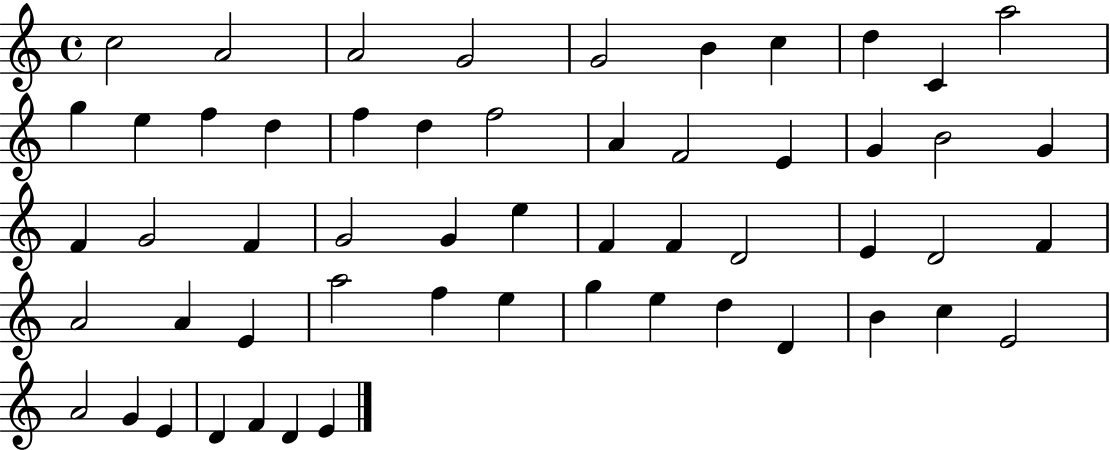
{
  \clef treble
  \time 4/4
  \defaultTimeSignature
  \key c \major
  c''2 a'2 | a'2 g'2 | g'2 b'4 c''4 | d''4 c'4 a''2 | \break g''4 e''4 f''4 d''4 | f''4 d''4 f''2 | a'4 f'2 e'4 | g'4 b'2 g'4 | \break f'4 g'2 f'4 | g'2 g'4 e''4 | f'4 f'4 d'2 | e'4 d'2 f'4 | \break a'2 a'4 e'4 | a''2 f''4 e''4 | g''4 e''4 d''4 d'4 | b'4 c''4 e'2 | \break a'2 g'4 e'4 | d'4 f'4 d'4 e'4 | \bar "|."
}